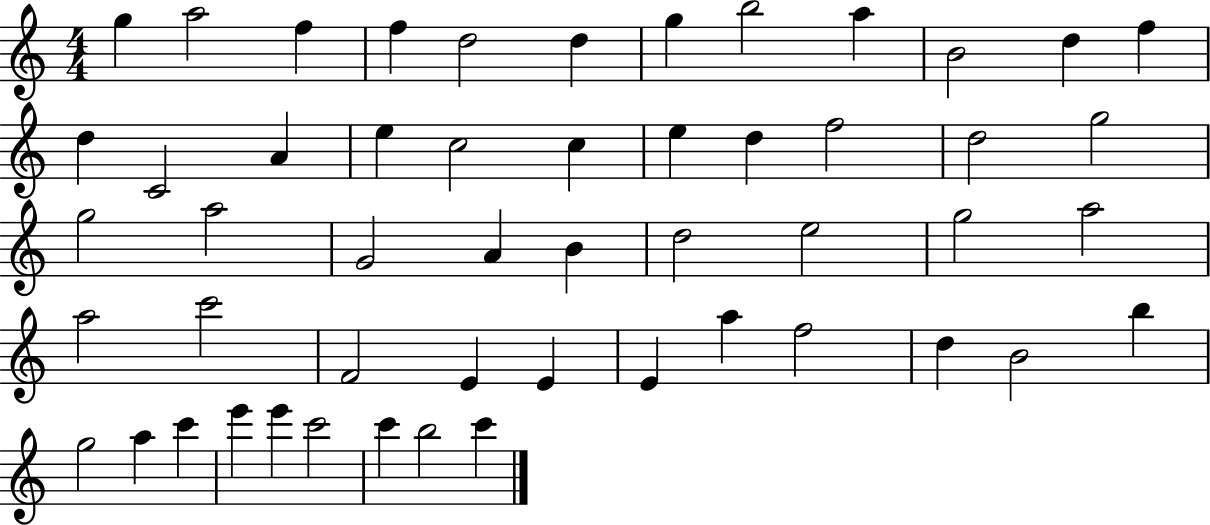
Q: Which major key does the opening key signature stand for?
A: C major